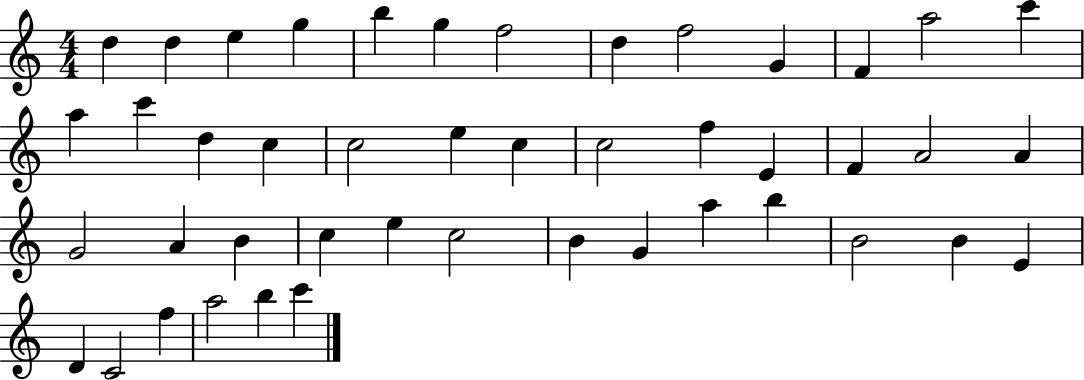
{
  \clef treble
  \numericTimeSignature
  \time 4/4
  \key c \major
  d''4 d''4 e''4 g''4 | b''4 g''4 f''2 | d''4 f''2 g'4 | f'4 a''2 c'''4 | \break a''4 c'''4 d''4 c''4 | c''2 e''4 c''4 | c''2 f''4 e'4 | f'4 a'2 a'4 | \break g'2 a'4 b'4 | c''4 e''4 c''2 | b'4 g'4 a''4 b''4 | b'2 b'4 e'4 | \break d'4 c'2 f''4 | a''2 b''4 c'''4 | \bar "|."
}